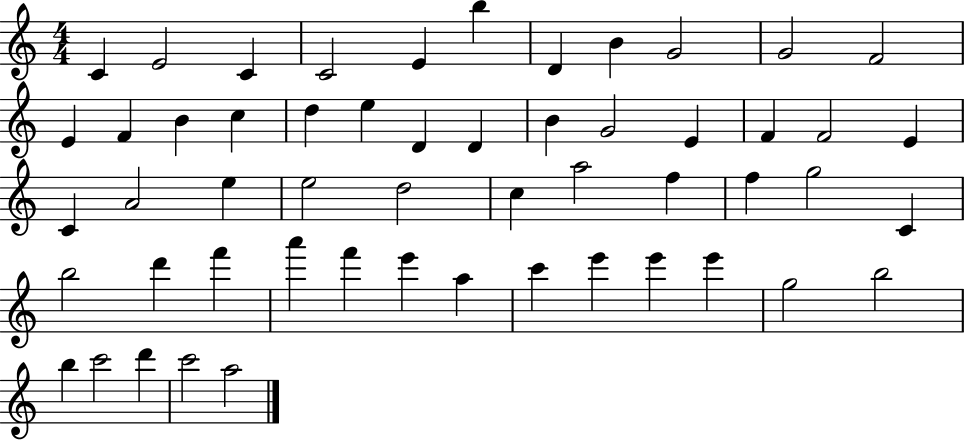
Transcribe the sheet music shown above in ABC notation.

X:1
T:
M:4/4
L:1/8
K:C
C2 E4 C2 | C4 E2 b2 | D2 B2 G4 | G4 F4 |
E2 F2 B2 c2 | d2 e2 D2 D2 | B2 G4 E2 | F2 F4 E2 |
C2 A4 e2 | e4 d4 | c2 a4 f2 | f2 g4 C2 |
b4 d'2 f'2 | a'2 f'2 e'2 a2 | c'2 e'2 e'2 e'2 | g4 b4 |
b2 c'4 d'2 | c'4 a4 |]